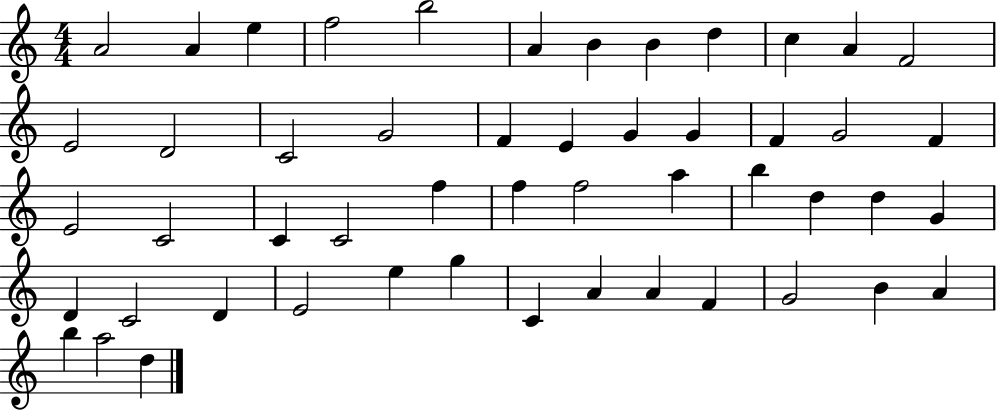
A4/h A4/q E5/q F5/h B5/h A4/q B4/q B4/q D5/q C5/q A4/q F4/h E4/h D4/h C4/h G4/h F4/q E4/q G4/q G4/q F4/q G4/h F4/q E4/h C4/h C4/q C4/h F5/q F5/q F5/h A5/q B5/q D5/q D5/q G4/q D4/q C4/h D4/q E4/h E5/q G5/q C4/q A4/q A4/q F4/q G4/h B4/q A4/q B5/q A5/h D5/q